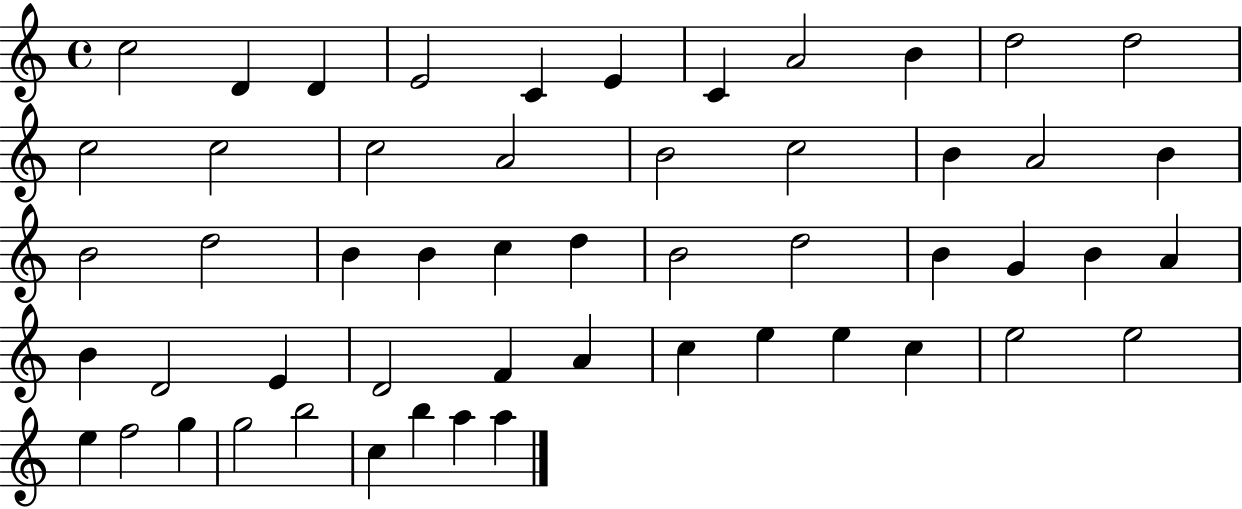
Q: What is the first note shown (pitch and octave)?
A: C5